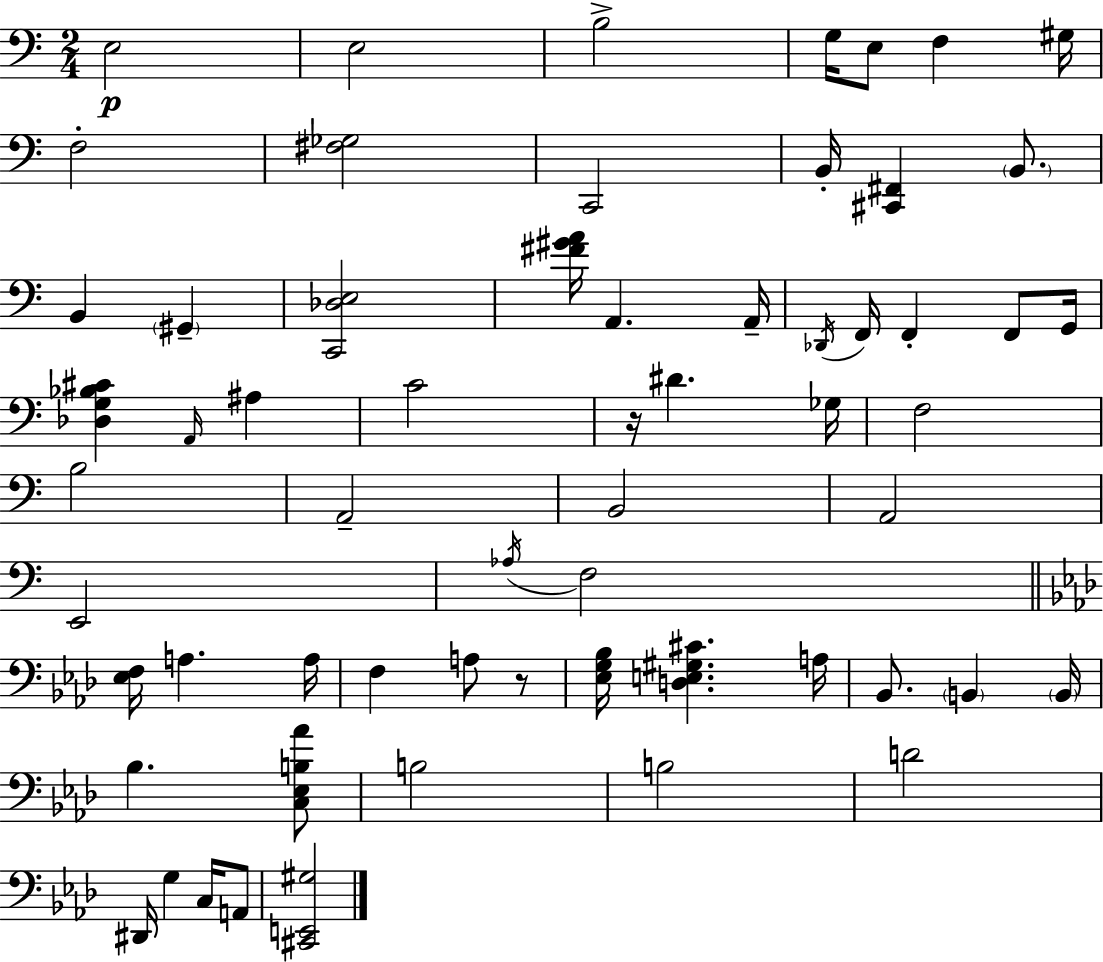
{
  \clef bass
  \numericTimeSignature
  \time 2/4
  \key a \minor
  e2\p | e2 | b2-> | g16 e8 f4 gis16 | \break f2-. | <fis ges>2 | c,2 | b,16-. <cis, fis,>4 \parenthesize b,8. | \break b,4 \parenthesize gis,4-- | <c, des e>2 | <fis' gis' a'>16 a,4. a,16-- | \acciaccatura { des,16 } f,16 f,4-. f,8 g,16 | \break <des g bes cis'>4 \grace { a,16 } ais4 | c'2 | r16 dis'4. ges16 | f2 | \break b2 | a,2-- | b,2 | a,2 | \break e,2 | \acciaccatura { aes16 } f2 | \bar "||" \break \key aes \major <ees f>16 a4. a16 | f4 a8 r8 | <ees g bes>16 <d e gis cis'>4. a16 | bes,8. \parenthesize b,4 \parenthesize b,16 | \break bes4. <c ees b aes'>8 | b2 | b2 | d'2 | \break dis,16 g4 c16 a,8 | <cis, e, gis>2 | \bar "|."
}